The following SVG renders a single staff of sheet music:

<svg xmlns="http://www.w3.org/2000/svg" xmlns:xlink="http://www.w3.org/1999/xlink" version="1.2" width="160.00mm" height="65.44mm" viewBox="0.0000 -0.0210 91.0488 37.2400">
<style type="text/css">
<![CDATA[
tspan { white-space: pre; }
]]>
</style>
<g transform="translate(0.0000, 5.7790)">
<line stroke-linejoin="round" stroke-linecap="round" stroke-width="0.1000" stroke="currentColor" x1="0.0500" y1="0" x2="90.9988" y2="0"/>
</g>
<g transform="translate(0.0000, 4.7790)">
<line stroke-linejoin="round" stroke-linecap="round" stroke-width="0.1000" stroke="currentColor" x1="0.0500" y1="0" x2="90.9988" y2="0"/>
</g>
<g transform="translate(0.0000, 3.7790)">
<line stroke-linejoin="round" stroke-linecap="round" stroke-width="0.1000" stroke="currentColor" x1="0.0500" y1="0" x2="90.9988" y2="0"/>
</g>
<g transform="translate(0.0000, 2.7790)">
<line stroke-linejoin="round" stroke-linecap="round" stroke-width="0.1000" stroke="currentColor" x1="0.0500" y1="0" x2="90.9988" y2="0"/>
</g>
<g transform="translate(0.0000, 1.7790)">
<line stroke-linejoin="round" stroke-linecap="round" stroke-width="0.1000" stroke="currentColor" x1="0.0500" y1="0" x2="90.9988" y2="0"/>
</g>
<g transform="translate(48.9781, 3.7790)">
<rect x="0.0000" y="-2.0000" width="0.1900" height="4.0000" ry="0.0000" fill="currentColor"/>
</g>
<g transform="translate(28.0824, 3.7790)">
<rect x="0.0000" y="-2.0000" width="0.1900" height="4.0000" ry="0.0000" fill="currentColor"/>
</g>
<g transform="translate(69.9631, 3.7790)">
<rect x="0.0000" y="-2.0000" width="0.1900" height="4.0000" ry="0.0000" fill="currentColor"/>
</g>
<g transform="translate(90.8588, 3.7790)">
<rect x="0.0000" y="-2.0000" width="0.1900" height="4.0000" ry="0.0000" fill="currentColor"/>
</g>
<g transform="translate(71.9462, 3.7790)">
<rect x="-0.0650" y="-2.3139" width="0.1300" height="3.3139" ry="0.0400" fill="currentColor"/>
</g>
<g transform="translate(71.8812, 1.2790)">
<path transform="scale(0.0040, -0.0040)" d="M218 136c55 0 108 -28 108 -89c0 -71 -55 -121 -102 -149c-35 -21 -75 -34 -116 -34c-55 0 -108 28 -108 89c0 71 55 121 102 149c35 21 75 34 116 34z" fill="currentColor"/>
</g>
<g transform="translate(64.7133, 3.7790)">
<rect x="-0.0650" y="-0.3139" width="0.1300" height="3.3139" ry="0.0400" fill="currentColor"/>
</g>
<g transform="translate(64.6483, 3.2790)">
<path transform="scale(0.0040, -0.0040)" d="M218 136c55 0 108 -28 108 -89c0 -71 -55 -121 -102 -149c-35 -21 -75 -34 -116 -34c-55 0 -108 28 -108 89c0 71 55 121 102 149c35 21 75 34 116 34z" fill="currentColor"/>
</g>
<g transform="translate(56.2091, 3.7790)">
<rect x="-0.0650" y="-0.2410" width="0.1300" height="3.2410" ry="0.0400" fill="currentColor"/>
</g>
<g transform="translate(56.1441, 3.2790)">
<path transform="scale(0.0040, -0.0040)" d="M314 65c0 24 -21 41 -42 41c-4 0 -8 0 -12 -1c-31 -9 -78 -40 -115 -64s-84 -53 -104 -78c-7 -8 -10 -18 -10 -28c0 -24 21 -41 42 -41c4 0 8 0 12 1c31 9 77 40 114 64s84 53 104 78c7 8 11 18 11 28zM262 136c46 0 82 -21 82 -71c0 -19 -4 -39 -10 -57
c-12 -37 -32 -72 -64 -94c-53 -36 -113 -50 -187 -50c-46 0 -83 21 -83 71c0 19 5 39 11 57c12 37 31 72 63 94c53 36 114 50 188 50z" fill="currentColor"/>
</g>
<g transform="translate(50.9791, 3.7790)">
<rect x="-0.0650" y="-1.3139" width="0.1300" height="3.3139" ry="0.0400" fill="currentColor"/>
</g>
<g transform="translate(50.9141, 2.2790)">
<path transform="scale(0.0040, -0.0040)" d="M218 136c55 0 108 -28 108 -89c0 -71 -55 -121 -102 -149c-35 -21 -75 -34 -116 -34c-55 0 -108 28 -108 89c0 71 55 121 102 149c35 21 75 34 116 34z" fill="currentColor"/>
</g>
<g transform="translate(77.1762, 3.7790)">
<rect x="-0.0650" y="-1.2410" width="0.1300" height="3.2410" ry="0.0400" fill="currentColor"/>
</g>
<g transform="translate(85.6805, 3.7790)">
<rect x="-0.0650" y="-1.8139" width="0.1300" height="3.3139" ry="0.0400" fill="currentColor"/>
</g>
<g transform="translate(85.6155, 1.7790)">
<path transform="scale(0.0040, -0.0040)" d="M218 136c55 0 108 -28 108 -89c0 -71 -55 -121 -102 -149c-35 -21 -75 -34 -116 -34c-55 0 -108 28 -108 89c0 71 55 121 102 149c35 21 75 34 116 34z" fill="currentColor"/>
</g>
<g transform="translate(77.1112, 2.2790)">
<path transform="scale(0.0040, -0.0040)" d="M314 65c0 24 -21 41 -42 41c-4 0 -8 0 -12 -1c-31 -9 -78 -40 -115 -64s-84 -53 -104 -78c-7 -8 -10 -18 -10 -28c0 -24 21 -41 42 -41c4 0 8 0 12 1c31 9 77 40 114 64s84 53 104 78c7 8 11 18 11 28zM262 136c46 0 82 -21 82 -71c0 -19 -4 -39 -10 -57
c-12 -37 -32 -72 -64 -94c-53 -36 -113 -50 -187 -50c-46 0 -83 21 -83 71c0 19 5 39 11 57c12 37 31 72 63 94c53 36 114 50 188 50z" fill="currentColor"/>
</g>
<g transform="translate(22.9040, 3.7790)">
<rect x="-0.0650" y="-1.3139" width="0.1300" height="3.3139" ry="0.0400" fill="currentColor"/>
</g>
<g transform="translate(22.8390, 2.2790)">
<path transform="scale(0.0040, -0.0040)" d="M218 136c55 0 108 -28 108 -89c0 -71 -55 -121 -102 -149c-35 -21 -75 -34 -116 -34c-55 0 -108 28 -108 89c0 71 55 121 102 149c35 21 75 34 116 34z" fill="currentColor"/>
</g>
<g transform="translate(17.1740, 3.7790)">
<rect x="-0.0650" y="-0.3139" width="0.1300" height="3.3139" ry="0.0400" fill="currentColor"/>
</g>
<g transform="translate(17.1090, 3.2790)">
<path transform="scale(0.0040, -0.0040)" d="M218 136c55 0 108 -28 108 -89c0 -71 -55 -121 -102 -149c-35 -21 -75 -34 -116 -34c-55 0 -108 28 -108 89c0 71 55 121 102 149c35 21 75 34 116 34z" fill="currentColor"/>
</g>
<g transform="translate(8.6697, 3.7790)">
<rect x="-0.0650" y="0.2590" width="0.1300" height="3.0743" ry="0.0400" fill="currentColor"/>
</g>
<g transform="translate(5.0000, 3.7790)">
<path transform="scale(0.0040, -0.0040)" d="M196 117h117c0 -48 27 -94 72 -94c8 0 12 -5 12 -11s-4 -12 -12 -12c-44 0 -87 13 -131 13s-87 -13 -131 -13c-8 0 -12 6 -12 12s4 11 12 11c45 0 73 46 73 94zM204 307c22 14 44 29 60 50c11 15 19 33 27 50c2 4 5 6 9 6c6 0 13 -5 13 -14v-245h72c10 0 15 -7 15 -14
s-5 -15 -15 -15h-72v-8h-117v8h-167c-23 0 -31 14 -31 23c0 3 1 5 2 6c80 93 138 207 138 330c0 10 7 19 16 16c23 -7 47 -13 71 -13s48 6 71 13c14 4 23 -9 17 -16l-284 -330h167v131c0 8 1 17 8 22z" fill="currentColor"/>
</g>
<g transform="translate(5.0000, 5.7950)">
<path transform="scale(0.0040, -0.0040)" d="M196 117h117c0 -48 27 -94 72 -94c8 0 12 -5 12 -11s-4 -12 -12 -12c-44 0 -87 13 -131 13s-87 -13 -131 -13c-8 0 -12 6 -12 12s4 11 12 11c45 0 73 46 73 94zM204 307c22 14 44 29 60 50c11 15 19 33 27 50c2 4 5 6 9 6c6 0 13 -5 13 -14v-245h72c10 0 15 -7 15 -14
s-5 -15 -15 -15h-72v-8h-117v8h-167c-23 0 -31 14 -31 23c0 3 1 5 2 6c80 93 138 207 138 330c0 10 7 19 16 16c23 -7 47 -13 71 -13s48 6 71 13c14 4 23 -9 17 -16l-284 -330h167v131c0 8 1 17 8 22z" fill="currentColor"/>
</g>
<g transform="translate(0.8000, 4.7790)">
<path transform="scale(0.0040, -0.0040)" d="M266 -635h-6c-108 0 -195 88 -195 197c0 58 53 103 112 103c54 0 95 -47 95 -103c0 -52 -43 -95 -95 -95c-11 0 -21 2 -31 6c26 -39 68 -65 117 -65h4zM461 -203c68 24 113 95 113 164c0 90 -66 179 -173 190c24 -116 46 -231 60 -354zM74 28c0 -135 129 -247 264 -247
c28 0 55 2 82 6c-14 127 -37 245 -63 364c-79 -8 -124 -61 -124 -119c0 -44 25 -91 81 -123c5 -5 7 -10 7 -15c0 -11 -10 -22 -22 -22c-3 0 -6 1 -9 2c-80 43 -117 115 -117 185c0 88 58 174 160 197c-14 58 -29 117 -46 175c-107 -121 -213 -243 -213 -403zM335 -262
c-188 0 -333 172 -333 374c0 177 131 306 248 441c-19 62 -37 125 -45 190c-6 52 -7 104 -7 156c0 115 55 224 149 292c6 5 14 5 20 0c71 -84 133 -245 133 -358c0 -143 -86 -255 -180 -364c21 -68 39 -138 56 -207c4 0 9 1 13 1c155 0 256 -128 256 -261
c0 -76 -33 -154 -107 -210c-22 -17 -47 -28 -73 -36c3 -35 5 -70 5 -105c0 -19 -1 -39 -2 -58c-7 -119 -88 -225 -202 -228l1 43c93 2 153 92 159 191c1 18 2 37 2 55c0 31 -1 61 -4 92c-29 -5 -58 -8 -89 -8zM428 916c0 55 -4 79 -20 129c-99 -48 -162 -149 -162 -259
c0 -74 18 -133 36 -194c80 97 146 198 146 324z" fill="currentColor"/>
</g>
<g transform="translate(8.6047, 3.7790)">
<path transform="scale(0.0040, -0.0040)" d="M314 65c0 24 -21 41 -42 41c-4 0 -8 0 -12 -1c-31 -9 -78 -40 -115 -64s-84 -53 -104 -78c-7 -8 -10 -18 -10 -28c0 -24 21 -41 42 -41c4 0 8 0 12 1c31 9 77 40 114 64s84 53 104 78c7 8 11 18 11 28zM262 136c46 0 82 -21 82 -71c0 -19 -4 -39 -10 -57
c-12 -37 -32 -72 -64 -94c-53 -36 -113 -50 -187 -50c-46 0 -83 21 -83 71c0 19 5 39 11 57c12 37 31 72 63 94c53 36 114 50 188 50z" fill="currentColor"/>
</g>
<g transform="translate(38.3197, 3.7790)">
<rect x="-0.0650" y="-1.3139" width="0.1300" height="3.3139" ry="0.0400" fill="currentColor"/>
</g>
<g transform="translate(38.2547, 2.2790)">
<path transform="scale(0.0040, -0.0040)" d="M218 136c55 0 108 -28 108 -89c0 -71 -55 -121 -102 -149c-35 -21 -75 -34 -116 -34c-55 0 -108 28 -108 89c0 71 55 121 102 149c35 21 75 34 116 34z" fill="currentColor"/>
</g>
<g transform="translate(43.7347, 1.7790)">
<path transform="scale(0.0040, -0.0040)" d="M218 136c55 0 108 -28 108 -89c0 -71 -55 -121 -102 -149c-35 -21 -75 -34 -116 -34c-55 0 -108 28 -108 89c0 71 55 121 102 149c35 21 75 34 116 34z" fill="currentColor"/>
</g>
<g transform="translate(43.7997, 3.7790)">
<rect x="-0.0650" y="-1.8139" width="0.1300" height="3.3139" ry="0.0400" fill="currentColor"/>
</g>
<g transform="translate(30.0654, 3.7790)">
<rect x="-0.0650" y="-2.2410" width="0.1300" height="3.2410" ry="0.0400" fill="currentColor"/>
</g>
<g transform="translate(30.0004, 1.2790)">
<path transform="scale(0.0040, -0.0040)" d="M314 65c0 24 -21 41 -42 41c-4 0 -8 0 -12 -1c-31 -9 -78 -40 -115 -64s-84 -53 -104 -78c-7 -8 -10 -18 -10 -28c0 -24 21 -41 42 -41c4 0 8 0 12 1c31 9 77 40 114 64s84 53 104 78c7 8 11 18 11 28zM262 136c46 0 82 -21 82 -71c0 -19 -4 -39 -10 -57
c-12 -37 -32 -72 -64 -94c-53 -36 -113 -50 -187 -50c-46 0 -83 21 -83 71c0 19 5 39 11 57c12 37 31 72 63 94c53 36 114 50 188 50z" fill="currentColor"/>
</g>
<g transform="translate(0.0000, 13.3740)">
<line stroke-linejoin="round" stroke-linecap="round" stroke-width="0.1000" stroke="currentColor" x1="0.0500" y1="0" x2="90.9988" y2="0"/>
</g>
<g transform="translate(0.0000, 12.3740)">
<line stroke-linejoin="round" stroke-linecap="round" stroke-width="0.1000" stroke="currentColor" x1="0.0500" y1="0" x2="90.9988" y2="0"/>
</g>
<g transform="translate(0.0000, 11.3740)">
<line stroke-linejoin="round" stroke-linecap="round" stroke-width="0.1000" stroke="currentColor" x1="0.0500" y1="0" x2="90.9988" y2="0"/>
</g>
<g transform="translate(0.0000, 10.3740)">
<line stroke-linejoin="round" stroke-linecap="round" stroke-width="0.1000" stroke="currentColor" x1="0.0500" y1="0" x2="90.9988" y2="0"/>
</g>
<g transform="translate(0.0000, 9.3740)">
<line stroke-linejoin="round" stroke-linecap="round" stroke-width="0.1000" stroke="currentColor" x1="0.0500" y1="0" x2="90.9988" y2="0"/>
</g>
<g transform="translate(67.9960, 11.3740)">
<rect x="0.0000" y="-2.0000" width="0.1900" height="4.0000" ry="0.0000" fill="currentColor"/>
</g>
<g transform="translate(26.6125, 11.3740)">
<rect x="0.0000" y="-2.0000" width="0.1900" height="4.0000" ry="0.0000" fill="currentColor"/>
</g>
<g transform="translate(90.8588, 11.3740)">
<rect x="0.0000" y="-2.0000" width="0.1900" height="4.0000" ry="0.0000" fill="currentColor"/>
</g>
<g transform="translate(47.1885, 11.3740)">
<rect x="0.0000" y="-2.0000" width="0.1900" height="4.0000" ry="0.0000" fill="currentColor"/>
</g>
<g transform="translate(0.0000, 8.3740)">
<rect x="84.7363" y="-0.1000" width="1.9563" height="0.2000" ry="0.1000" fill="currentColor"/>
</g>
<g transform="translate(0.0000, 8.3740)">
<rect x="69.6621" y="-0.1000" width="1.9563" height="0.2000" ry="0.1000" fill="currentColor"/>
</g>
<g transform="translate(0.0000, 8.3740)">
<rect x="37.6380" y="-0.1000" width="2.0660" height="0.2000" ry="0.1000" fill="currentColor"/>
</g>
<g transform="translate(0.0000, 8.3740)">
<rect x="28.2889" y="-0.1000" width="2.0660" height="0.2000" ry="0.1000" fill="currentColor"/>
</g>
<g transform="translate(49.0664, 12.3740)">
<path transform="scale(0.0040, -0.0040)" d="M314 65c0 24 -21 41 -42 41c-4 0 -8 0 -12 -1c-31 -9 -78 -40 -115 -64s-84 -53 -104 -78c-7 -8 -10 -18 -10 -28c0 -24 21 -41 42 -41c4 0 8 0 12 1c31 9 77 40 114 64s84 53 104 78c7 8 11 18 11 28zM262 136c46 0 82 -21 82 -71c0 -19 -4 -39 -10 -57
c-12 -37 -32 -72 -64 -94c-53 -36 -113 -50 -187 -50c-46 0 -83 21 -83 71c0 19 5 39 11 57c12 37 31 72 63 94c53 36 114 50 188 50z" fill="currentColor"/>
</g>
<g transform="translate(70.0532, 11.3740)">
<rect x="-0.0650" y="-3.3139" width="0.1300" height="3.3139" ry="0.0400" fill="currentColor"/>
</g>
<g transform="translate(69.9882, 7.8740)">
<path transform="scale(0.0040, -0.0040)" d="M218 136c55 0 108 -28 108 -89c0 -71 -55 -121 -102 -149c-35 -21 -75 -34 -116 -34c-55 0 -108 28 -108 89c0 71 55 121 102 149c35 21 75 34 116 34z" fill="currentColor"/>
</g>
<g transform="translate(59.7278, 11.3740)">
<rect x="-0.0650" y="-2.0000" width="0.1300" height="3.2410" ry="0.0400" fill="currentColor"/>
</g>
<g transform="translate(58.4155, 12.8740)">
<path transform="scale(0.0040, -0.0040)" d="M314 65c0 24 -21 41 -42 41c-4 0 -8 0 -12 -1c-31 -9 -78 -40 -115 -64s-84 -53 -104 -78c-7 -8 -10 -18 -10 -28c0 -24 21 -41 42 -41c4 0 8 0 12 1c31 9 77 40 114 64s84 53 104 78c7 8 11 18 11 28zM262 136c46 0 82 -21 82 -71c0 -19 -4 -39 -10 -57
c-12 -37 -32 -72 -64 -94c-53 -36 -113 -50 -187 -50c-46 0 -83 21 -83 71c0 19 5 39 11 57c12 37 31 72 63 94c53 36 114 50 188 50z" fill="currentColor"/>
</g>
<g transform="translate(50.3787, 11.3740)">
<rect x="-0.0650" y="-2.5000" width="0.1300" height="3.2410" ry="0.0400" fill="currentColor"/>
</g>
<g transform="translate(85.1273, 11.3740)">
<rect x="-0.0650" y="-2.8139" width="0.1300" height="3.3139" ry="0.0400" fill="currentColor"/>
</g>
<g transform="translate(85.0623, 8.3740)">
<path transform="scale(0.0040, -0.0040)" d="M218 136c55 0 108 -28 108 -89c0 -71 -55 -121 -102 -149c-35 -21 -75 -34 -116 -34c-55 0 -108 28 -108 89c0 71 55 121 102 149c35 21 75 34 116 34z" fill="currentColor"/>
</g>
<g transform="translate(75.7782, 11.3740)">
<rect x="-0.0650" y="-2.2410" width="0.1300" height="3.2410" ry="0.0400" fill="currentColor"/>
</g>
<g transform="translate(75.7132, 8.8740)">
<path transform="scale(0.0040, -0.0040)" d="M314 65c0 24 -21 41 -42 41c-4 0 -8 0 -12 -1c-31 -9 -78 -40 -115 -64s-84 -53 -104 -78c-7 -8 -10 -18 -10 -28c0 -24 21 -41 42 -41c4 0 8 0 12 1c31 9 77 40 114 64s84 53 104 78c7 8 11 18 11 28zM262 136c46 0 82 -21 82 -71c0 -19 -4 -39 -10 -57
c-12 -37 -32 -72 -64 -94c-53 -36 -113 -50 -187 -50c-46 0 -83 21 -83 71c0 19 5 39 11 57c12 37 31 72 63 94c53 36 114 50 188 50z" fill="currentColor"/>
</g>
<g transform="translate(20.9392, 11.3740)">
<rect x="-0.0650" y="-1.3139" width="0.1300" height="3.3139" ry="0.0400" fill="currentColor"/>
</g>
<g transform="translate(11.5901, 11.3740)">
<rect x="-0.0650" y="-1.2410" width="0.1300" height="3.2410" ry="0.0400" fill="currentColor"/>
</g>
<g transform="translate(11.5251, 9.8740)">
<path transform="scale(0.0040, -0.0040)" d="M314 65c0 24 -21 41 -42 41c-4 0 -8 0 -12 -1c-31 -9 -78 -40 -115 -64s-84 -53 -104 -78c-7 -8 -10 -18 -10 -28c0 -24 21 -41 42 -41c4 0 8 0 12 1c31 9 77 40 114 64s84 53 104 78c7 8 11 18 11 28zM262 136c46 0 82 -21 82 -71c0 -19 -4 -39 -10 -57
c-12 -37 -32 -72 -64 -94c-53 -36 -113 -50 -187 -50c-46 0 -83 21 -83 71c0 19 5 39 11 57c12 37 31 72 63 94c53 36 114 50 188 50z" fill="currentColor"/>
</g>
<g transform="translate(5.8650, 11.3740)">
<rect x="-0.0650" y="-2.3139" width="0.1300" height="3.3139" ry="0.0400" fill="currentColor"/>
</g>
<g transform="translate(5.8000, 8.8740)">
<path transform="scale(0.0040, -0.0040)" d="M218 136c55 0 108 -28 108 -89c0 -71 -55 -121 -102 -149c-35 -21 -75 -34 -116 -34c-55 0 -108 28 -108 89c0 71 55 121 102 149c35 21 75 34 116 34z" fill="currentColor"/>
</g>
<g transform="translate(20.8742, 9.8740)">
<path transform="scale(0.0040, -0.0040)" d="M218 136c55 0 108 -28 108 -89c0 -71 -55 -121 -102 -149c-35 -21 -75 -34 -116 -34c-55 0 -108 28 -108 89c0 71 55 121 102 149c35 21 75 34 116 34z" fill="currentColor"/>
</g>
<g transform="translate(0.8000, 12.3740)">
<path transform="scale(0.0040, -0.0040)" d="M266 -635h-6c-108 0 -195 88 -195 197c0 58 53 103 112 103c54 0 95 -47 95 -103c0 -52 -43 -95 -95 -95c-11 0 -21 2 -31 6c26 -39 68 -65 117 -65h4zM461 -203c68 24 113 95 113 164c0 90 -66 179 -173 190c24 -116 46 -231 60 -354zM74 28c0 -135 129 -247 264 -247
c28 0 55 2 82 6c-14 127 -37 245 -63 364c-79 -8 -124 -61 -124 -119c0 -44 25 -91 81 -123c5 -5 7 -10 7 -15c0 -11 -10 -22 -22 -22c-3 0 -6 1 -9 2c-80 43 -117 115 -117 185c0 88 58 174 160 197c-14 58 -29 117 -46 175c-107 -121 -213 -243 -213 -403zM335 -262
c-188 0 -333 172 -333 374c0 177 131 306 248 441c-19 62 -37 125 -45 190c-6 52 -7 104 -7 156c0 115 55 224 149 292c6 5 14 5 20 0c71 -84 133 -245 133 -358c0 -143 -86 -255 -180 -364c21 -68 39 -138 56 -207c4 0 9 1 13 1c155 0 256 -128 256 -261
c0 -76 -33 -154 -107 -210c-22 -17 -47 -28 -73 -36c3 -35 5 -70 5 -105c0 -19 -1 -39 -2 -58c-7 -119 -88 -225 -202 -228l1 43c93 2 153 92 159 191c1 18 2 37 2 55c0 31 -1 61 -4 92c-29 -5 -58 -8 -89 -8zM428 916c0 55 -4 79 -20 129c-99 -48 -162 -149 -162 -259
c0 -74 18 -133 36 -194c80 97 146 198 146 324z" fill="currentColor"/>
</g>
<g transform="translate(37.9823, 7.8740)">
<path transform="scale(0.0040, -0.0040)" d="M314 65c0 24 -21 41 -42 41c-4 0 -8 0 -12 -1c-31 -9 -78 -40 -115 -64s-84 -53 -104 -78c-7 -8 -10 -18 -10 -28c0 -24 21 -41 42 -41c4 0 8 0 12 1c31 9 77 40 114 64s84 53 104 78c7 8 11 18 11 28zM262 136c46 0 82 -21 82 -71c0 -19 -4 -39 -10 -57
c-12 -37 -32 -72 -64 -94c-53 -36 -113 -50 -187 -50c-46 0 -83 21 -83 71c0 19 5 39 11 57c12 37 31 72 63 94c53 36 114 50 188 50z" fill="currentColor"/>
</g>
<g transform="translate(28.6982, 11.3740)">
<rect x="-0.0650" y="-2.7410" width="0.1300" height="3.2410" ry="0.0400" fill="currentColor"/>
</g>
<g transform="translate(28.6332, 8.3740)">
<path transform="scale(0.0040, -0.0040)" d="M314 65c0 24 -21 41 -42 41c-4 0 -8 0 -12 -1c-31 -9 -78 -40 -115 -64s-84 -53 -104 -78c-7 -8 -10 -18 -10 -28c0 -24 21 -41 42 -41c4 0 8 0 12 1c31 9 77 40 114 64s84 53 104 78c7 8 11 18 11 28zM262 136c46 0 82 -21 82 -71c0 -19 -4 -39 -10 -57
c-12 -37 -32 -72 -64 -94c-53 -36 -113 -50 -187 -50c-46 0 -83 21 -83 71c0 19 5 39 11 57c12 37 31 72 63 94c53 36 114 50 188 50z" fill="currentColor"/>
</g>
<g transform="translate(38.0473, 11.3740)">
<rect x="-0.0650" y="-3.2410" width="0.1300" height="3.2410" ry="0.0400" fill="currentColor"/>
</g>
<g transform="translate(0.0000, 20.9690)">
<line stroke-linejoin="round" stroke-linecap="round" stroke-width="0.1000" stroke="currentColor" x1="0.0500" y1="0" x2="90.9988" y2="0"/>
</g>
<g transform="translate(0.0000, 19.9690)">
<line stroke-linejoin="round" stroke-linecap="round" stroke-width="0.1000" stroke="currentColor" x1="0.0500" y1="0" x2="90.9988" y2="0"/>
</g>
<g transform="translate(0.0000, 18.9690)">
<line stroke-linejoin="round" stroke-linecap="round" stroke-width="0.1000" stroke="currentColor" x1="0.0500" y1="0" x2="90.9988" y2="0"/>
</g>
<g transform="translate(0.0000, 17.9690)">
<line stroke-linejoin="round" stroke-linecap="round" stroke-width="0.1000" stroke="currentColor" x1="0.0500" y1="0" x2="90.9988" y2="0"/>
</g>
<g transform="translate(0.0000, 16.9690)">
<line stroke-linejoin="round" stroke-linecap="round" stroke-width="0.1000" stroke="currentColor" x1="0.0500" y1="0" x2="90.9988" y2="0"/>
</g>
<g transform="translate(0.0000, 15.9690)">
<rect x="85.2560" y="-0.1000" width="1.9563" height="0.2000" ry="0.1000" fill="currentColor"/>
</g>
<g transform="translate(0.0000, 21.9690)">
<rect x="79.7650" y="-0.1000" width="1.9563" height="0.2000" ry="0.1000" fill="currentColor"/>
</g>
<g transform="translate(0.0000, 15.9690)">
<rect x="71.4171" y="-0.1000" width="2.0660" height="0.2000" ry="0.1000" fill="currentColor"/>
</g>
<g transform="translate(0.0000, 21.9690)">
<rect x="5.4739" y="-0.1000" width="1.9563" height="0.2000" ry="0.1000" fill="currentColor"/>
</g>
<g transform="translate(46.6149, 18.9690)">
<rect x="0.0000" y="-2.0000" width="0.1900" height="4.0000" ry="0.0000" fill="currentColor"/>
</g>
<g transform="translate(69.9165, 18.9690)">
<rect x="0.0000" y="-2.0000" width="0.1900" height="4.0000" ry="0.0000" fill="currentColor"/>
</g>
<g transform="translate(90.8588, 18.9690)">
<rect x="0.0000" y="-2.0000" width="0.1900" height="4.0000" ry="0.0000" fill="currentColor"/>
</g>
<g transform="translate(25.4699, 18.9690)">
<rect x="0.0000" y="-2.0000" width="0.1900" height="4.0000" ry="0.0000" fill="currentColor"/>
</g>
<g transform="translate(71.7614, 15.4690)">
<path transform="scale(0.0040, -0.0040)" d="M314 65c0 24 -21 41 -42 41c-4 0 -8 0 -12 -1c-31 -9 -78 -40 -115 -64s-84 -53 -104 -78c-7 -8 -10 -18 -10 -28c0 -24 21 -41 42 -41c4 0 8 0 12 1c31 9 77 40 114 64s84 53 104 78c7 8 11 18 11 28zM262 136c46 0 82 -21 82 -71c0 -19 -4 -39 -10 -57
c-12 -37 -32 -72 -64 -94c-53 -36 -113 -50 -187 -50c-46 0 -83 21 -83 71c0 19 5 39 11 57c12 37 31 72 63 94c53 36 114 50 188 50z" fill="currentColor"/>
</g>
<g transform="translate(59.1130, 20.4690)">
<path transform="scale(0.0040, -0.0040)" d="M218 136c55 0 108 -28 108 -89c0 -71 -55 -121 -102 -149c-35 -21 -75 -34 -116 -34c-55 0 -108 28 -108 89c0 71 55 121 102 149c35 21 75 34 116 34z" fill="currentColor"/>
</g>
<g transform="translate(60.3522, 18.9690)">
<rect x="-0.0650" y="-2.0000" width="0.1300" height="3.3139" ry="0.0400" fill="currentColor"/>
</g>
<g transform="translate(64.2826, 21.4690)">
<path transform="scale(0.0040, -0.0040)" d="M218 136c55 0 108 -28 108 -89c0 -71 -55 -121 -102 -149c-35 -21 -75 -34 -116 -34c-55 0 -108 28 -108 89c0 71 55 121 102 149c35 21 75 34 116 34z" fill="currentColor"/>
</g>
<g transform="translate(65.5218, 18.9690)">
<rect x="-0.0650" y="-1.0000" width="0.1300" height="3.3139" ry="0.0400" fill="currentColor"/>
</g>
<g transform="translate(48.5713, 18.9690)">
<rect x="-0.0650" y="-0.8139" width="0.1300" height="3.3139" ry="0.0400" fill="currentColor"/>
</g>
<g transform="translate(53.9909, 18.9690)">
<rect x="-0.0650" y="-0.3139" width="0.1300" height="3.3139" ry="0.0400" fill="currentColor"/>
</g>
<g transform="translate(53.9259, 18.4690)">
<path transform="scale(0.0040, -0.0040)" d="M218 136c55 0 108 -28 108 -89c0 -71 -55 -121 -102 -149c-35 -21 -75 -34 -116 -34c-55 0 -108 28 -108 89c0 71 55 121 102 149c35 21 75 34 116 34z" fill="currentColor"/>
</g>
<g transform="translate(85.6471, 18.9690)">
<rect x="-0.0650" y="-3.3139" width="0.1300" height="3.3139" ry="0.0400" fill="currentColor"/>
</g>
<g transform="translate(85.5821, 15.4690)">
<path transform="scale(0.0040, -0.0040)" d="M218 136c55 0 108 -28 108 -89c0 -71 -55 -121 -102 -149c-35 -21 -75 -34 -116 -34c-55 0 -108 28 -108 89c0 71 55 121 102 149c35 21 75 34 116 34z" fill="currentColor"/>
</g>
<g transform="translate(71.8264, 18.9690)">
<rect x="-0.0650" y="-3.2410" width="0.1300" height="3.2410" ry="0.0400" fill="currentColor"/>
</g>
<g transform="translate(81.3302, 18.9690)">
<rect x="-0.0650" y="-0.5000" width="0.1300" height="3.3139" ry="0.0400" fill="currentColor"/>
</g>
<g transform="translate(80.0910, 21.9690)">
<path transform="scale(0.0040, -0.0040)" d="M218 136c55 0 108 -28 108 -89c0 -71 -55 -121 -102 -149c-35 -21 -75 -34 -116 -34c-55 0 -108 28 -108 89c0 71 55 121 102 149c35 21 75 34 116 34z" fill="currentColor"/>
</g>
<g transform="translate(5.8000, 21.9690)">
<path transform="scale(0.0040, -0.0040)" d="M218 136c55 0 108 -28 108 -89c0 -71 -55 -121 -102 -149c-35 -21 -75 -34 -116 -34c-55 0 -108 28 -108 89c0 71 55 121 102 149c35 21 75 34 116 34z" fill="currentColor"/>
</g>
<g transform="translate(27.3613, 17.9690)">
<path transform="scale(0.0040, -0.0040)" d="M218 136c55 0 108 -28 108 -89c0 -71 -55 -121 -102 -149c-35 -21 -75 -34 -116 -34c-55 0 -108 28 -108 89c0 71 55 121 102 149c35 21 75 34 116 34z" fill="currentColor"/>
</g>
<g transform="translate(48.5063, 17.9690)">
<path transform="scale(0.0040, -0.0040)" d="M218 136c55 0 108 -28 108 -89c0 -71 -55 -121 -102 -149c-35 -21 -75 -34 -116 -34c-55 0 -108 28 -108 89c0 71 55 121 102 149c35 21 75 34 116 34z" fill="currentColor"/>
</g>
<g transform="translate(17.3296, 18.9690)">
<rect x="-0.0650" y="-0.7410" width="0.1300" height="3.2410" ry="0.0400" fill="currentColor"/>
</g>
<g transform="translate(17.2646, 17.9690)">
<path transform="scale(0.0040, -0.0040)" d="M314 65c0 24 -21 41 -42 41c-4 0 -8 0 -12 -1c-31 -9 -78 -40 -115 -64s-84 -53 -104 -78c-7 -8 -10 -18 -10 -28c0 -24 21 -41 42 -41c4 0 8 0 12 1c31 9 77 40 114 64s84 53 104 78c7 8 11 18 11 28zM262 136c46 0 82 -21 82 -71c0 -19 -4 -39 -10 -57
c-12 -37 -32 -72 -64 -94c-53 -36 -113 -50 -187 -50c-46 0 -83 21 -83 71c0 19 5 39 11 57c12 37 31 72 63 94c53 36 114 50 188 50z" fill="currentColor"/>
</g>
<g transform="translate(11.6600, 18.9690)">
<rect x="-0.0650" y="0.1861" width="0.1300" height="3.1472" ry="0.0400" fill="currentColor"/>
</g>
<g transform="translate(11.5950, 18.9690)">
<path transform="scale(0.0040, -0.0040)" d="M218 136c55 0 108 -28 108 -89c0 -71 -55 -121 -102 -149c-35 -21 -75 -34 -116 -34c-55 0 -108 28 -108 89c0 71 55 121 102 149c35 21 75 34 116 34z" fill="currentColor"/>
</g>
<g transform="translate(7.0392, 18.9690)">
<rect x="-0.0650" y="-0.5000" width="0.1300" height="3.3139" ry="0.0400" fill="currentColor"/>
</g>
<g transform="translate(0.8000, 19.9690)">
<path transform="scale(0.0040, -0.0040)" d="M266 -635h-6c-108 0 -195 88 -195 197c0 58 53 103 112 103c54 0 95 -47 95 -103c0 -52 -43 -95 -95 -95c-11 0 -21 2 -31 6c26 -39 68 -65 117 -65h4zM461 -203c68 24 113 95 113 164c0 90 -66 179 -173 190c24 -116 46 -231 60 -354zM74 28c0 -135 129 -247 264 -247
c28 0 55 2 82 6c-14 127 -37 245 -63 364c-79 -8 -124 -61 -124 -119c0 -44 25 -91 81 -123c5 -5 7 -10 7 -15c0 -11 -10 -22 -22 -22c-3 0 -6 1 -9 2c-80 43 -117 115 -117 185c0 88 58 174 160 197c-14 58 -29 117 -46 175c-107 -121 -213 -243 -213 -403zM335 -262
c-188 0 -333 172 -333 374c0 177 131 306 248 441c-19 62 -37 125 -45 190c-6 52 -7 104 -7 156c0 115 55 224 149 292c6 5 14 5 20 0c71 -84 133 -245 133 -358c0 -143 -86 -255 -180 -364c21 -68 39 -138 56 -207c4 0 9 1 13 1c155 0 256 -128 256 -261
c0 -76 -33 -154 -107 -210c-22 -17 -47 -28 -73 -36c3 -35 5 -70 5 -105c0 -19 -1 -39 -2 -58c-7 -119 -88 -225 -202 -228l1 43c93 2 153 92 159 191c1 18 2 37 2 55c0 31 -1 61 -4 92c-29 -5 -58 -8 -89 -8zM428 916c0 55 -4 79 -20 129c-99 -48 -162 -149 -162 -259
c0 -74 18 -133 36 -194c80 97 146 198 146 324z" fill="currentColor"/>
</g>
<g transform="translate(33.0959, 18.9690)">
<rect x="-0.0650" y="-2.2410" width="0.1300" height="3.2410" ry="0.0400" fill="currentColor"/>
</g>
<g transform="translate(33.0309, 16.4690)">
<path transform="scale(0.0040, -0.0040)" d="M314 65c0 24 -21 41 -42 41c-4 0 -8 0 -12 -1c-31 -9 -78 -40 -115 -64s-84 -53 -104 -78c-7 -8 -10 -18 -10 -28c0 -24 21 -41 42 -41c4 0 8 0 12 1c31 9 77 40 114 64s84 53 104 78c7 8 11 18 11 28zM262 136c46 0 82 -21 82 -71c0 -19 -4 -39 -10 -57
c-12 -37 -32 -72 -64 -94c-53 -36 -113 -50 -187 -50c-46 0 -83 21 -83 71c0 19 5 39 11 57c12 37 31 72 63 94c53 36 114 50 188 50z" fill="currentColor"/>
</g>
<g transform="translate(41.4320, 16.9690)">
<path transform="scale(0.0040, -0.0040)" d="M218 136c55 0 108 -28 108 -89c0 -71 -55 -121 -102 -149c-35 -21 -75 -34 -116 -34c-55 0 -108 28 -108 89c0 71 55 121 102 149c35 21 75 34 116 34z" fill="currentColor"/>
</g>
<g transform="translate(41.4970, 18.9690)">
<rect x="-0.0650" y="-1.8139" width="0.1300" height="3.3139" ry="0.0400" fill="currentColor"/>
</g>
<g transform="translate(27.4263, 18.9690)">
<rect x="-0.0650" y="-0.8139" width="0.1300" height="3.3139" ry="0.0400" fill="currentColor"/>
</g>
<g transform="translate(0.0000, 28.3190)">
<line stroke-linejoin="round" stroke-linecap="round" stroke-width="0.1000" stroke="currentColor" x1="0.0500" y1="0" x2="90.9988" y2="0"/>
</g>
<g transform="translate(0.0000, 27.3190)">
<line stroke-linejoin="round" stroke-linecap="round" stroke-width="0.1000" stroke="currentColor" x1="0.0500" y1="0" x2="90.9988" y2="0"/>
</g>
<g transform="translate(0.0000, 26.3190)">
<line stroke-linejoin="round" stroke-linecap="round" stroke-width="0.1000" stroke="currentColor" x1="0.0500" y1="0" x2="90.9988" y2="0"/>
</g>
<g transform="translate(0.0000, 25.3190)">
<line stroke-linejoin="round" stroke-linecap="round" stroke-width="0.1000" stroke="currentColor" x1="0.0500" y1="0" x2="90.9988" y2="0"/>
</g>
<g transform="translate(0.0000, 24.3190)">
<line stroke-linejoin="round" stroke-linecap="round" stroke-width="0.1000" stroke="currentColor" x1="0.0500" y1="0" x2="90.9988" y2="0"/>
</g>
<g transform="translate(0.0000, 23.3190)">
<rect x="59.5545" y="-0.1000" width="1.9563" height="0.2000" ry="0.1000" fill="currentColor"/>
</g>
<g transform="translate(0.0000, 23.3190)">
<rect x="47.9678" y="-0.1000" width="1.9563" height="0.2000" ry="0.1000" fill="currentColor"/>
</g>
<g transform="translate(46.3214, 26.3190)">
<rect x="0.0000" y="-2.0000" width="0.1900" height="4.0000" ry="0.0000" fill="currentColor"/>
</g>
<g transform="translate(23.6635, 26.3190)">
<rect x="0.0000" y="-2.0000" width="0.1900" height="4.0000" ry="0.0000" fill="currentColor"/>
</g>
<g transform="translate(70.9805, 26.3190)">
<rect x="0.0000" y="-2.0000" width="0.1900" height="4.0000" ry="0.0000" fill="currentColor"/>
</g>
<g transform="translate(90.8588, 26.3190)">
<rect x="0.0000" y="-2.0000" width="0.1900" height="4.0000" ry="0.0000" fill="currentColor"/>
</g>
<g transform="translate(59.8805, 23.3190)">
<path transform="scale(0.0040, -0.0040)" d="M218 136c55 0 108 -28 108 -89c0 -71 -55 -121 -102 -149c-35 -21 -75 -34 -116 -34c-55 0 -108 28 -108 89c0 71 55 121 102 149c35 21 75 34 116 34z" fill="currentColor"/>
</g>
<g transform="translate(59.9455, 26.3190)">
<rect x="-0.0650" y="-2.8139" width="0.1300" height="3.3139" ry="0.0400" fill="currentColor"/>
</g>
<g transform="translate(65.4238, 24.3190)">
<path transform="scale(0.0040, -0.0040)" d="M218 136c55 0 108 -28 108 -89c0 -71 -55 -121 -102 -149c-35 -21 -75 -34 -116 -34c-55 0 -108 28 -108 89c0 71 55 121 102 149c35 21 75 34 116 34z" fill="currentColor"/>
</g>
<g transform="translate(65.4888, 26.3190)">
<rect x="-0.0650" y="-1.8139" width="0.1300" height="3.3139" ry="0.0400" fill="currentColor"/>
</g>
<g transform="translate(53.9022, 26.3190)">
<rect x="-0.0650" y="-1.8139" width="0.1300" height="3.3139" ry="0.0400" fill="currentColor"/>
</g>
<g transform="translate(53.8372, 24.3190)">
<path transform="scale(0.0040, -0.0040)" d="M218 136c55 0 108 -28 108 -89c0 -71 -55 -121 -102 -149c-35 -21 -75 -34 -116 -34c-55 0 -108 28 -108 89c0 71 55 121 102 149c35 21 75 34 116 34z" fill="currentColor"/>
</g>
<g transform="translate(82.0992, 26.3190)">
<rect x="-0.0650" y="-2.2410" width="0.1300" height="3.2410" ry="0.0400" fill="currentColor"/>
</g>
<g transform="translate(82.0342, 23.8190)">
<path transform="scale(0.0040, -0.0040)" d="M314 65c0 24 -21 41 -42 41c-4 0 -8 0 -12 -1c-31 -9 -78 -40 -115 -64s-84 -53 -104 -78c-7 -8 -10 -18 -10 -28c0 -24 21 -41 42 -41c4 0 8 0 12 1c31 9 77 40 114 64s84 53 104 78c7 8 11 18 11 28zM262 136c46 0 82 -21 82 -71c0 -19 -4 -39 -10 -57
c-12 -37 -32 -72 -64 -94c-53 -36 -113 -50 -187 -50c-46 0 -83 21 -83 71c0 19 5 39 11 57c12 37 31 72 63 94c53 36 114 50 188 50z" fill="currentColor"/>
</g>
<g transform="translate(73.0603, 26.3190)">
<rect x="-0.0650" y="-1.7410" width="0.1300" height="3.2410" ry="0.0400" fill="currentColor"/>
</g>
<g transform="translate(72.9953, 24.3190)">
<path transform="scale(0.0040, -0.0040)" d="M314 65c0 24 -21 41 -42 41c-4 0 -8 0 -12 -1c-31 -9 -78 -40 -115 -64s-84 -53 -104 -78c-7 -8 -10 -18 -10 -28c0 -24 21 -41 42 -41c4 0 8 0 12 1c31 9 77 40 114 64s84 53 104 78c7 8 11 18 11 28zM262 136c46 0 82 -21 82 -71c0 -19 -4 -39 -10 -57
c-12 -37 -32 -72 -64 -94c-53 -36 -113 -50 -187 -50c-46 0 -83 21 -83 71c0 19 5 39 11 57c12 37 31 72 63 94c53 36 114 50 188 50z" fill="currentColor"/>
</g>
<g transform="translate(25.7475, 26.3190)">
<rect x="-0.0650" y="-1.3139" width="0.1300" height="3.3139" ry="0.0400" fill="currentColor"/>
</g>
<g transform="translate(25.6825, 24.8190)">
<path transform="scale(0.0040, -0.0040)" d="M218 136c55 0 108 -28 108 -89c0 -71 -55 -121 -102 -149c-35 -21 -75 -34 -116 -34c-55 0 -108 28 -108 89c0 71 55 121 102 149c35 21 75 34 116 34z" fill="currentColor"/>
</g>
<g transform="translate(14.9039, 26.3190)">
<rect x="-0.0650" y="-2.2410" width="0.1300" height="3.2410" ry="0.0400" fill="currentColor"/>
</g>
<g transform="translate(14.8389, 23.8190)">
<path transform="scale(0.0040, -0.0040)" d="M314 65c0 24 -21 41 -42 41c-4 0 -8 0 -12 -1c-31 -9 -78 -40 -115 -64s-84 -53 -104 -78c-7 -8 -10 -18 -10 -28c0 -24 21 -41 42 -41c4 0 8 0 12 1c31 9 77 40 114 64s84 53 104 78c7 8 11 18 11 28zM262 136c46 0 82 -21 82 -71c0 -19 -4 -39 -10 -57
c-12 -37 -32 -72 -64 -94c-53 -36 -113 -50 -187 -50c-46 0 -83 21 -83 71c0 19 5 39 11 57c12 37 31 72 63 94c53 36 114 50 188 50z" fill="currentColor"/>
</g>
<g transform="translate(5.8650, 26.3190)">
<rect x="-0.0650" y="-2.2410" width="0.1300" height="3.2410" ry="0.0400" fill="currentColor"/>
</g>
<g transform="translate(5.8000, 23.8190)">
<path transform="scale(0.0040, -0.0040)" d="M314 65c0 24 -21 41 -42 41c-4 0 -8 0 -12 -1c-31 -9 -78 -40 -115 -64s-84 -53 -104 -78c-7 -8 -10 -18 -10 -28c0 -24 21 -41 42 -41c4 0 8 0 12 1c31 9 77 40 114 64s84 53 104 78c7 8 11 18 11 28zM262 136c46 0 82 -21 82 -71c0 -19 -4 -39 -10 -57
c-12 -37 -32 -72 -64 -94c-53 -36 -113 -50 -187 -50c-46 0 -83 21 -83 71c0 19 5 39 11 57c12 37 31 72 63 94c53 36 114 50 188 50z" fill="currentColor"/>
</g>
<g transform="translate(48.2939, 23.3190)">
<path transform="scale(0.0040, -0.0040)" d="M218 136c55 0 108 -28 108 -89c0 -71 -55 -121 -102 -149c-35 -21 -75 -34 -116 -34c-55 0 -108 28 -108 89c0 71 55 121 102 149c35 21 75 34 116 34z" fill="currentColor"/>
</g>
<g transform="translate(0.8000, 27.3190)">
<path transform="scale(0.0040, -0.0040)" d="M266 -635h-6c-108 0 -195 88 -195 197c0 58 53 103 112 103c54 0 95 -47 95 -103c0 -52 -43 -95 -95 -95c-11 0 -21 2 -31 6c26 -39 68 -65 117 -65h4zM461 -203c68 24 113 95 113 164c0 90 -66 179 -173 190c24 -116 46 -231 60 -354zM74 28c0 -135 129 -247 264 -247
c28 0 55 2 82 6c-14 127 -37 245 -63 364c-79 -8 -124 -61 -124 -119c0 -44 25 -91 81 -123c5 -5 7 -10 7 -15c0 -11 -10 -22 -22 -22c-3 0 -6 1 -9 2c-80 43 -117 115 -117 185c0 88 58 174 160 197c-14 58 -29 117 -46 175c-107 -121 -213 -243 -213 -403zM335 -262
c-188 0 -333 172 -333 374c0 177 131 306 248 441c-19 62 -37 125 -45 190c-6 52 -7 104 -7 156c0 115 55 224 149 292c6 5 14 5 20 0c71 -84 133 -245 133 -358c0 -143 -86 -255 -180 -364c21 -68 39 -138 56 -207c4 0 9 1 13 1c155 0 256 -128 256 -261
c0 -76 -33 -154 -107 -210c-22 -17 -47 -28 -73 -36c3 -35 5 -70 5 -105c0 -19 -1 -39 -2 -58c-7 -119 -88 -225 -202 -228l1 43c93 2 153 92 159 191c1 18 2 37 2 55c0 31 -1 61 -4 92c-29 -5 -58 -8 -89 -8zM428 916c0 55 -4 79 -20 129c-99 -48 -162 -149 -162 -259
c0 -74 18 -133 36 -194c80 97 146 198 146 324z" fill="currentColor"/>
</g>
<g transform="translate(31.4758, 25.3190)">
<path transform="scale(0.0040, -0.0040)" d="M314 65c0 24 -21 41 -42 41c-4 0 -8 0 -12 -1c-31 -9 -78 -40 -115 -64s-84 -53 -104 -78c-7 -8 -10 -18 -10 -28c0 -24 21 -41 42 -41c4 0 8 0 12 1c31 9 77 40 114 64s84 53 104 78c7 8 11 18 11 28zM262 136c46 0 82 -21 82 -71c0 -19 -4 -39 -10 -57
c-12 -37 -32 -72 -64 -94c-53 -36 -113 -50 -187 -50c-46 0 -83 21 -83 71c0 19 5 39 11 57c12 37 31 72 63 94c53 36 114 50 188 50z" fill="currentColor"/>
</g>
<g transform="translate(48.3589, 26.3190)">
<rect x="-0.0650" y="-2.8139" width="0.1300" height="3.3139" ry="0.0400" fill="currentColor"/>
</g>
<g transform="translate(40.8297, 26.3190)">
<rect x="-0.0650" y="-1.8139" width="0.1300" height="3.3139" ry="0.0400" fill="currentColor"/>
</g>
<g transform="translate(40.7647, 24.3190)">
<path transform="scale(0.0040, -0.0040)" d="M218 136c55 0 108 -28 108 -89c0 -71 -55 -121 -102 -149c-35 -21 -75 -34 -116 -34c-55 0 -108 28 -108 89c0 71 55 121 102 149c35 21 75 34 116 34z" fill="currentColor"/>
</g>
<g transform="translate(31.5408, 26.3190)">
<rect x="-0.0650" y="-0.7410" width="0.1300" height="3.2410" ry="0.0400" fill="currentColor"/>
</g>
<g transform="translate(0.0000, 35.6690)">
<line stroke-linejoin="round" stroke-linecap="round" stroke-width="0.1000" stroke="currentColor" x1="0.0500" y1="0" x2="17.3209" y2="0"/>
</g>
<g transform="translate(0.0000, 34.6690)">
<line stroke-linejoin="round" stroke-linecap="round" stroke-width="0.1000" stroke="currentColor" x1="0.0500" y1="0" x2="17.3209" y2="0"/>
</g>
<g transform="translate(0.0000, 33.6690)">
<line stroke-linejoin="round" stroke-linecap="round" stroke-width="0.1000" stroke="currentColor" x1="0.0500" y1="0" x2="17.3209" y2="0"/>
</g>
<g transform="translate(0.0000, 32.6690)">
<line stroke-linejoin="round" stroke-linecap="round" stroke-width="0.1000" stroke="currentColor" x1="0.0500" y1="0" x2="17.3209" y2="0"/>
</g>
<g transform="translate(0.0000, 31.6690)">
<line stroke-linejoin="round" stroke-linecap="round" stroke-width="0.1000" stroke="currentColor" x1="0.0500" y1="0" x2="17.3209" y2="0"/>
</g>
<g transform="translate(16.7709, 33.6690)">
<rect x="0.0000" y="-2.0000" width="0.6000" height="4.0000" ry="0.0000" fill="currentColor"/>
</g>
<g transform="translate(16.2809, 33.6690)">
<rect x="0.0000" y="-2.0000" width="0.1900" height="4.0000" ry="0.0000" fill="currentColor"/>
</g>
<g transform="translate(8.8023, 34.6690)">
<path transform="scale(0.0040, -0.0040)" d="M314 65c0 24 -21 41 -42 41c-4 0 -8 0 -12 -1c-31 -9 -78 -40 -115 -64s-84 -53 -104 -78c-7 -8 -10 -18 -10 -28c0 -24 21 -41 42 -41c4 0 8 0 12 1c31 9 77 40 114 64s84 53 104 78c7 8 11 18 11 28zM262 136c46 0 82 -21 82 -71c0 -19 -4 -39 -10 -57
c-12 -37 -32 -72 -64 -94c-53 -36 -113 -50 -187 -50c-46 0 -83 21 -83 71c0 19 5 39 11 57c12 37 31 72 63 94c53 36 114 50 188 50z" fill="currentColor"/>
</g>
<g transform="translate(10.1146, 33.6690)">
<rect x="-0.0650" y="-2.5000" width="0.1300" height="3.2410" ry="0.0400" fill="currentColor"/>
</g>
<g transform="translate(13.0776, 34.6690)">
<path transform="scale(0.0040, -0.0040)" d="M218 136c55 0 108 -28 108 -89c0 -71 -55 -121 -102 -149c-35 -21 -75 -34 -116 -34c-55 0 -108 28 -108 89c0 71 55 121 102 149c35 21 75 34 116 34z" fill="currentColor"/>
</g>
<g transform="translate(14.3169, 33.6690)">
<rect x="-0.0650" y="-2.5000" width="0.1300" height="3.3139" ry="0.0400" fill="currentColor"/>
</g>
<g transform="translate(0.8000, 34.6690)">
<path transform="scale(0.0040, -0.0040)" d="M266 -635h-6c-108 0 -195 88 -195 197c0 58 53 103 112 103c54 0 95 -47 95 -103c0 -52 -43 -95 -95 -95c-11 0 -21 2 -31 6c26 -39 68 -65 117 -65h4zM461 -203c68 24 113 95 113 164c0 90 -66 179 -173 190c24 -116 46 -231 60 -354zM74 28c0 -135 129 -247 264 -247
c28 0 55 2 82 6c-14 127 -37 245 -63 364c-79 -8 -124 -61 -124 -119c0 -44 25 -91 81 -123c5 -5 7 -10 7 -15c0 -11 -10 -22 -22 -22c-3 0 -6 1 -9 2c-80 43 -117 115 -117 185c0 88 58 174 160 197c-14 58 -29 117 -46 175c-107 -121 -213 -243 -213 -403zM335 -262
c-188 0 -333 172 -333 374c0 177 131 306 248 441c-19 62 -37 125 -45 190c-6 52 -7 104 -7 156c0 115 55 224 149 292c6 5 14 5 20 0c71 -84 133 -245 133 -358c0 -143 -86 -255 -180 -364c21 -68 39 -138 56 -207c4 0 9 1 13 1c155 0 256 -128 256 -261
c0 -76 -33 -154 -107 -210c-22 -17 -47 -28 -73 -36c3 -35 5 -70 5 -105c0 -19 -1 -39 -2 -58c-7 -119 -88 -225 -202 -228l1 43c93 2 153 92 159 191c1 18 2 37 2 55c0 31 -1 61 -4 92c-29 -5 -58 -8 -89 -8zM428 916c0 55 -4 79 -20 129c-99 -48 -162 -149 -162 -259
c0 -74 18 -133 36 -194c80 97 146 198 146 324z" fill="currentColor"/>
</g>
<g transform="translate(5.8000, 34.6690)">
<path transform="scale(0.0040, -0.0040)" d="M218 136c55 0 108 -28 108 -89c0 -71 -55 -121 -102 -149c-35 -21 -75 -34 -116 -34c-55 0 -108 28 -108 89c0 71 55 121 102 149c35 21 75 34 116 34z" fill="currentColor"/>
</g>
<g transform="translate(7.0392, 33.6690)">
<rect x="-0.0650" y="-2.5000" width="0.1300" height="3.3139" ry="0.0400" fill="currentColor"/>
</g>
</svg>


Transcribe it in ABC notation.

X:1
T:
M:4/4
L:1/8
K:C
B4 c2 e2 | g4 e2 f2 | e2 c4 c2 | g2 e4 f2 |
g2 e4 e2 | a4 b4 | G4 F4 | b2 g4 a2 |
C2 B2 d4 | d2 g4 f2 | d2 c2 F2 D2 | b4 C2 b2 |
g4 g4 | e2 d4 f2 | a2 f2 a2 f2 | f4 g4 |
G2 G4 G2 |]